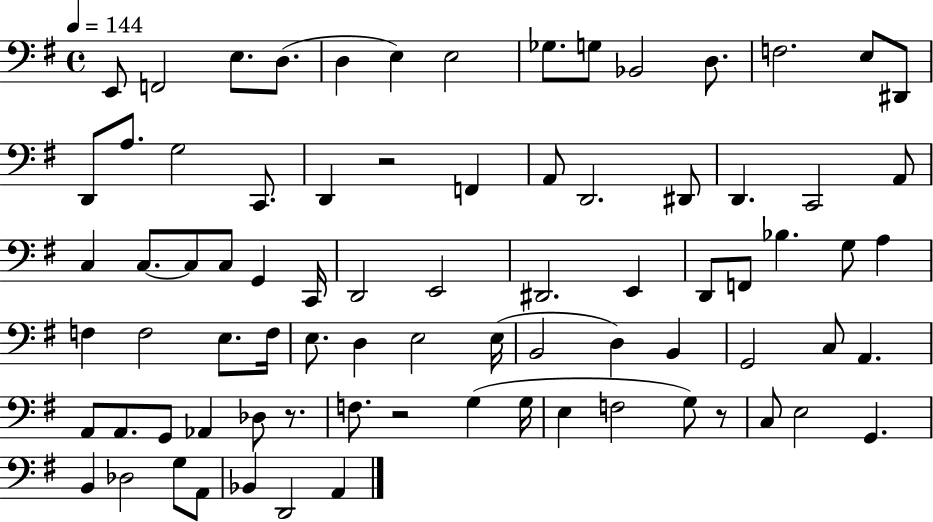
E2/e F2/h E3/e. D3/e. D3/q E3/q E3/h Gb3/e. G3/e Bb2/h D3/e. F3/h. E3/e D#2/e D2/e A3/e. G3/h C2/e. D2/q R/h F2/q A2/e D2/h. D#2/e D2/q. C2/h A2/e C3/q C3/e. C3/e C3/e G2/q C2/s D2/h E2/h D#2/h. E2/q D2/e F2/e Bb3/q. G3/e A3/q F3/q F3/h E3/e. F3/s E3/e. D3/q E3/h E3/s B2/h D3/q B2/q G2/h C3/e A2/q. A2/e A2/e. G2/e Ab2/q Db3/e R/e. F3/e. R/h G3/q G3/s E3/q F3/h G3/e R/e C3/e E3/h G2/q. B2/q Db3/h G3/e A2/e Bb2/q D2/h A2/q